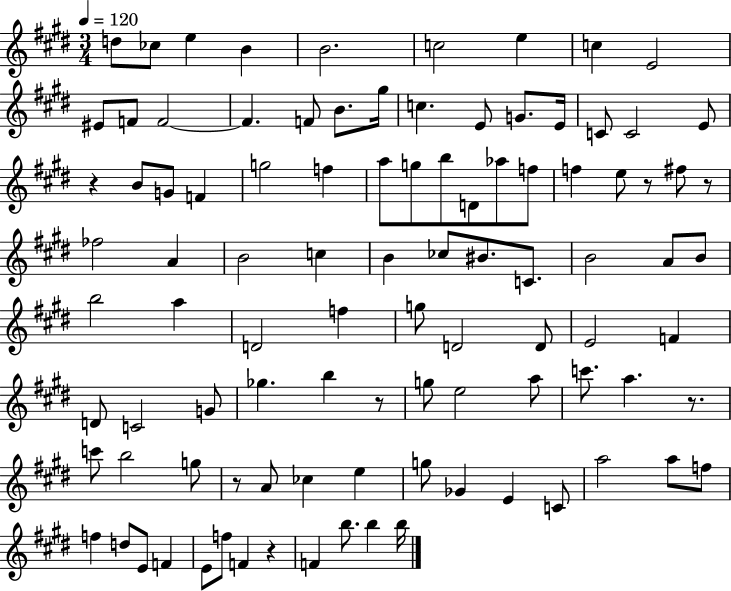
X:1
T:
M:3/4
L:1/8
Q:1/4=120
K:E
=d _c e2 B2 | B6 | =c4 e2 | =c2 E4 |
^E =F =F4- | =F3 =F B3/2 g/2 | =c3 E =G3/2 E/2 | =C =C4 E |
z2 B =G =F2 | =g4 =f2 | a =g b =D _a =f | =f2 e z ^f z |
_f4 A2 | B4 =c2 | B2 _c ^B3/2 =C3/2 | B4 A B |
b4 a2 | =D4 =f2 | =g =D4 =D | E4 =F2 |
=D =C4 =G | _g3 b2 z | =g e4 a | =c'3/2 a3 z3/2 |
=c' b4 =g | z A _c2 e2 | =g _G2 E2 =C | a4 a =f |
=f2 =d E =F2 | E =f =F2 z2 | =F2 b3/2 b2 b/2 |]